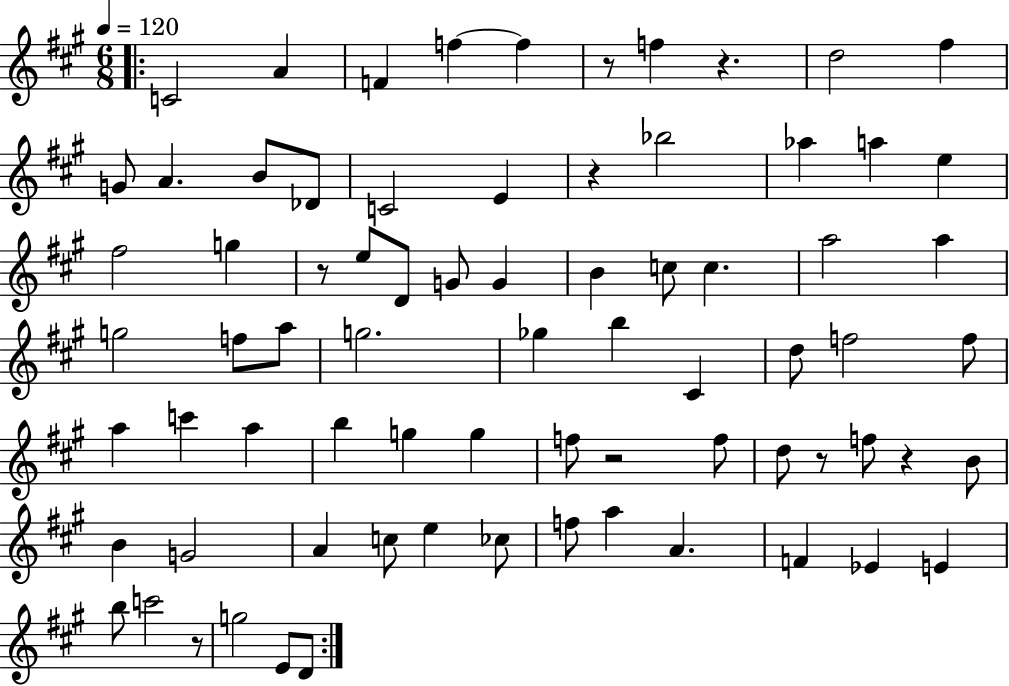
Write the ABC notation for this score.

X:1
T:
M:6/8
L:1/8
Q:1/4=120
K:A
|: =C4 A2 | =F2 =f2- =f2 | z =f2 z3 | d4 f2 |
=G A3 B _D | =C4 E2 | z2 _b4 | _a2 =a2 e2 |
f4 =g2 | z e D =G =G2 | B2 =c =c3 | a4 a2 |
=g4 =f a | =g6 | _g2 b2 C2 | d =f4 =f |
a2 =c'2 a2 | b2 =g2 =g2 | =f z4 =f | d z =f z2 B |
B2 =G4 | A2 =c e2 _c | =f a2 A3 | =F2 _E2 =E2 |
b =c'4 z | =g4 E D :|